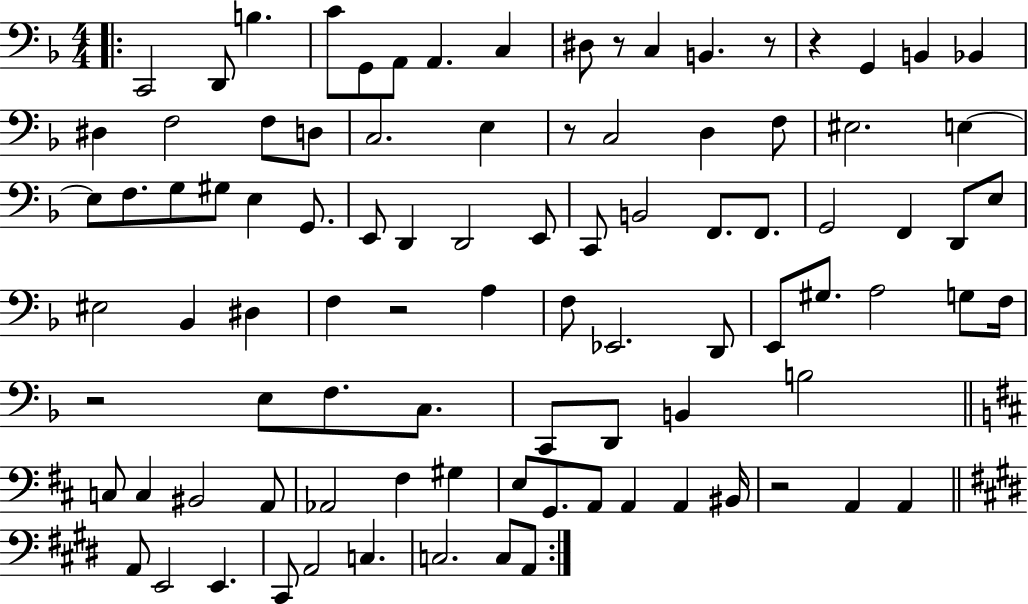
{
  \clef bass
  \numericTimeSignature
  \time 4/4
  \key f \major
  \repeat volta 2 { \bar ".|:" c,2 d,8 b4. | c'8 g,8 a,8 a,4. c4 | dis8 r8 c4 b,4. r8 | r4 g,4 b,4 bes,4 | \break dis4 f2 f8 d8 | c2. e4 | r8 c2 d4 f8 | eis2. e4~ | \break e8 f8. g8 gis8 e4 g,8. | e,8 d,4 d,2 e,8 | c,8 b,2 f,8. f,8. | g,2 f,4 d,8 e8 | \break eis2 bes,4 dis4 | f4 r2 a4 | f8 ees,2. d,8 | e,8 gis8. a2 g8 f16 | \break r2 e8 f8. c8. | c,8 d,8 b,4 b2 | \bar "||" \break \key d \major c8 c4 bis,2 a,8 | aes,2 fis4 gis4 | e8 g,8. a,8 a,4 a,4 bis,16 | r2 a,4 a,4 | \break \bar "||" \break \key e \major a,8 e,2 e,4. | cis,8 a,2 c4. | c2. c8 a,8 | }
}